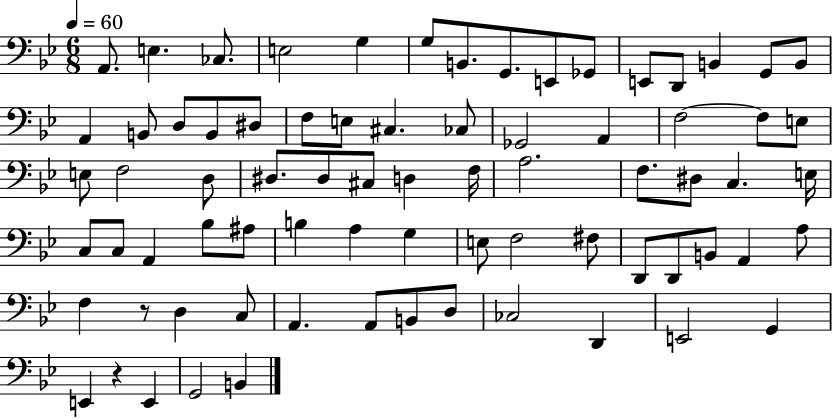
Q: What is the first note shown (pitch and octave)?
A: A2